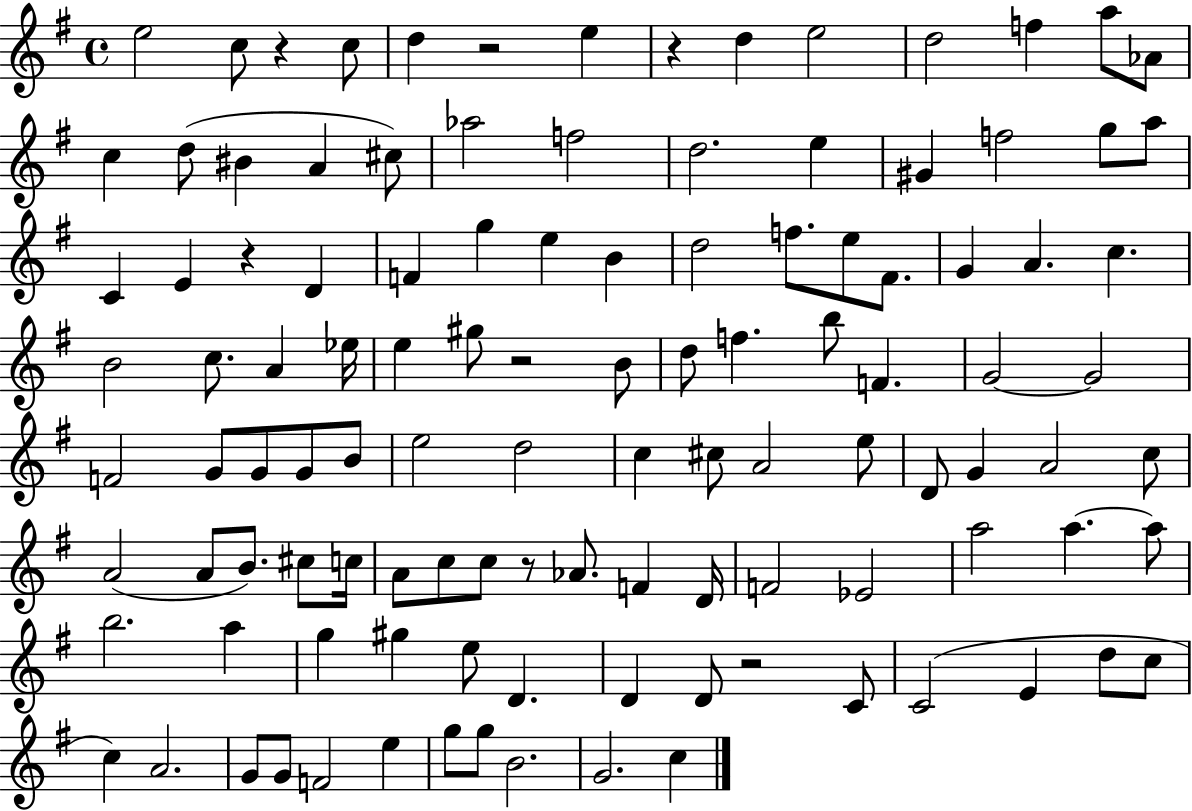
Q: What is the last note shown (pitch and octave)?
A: C5